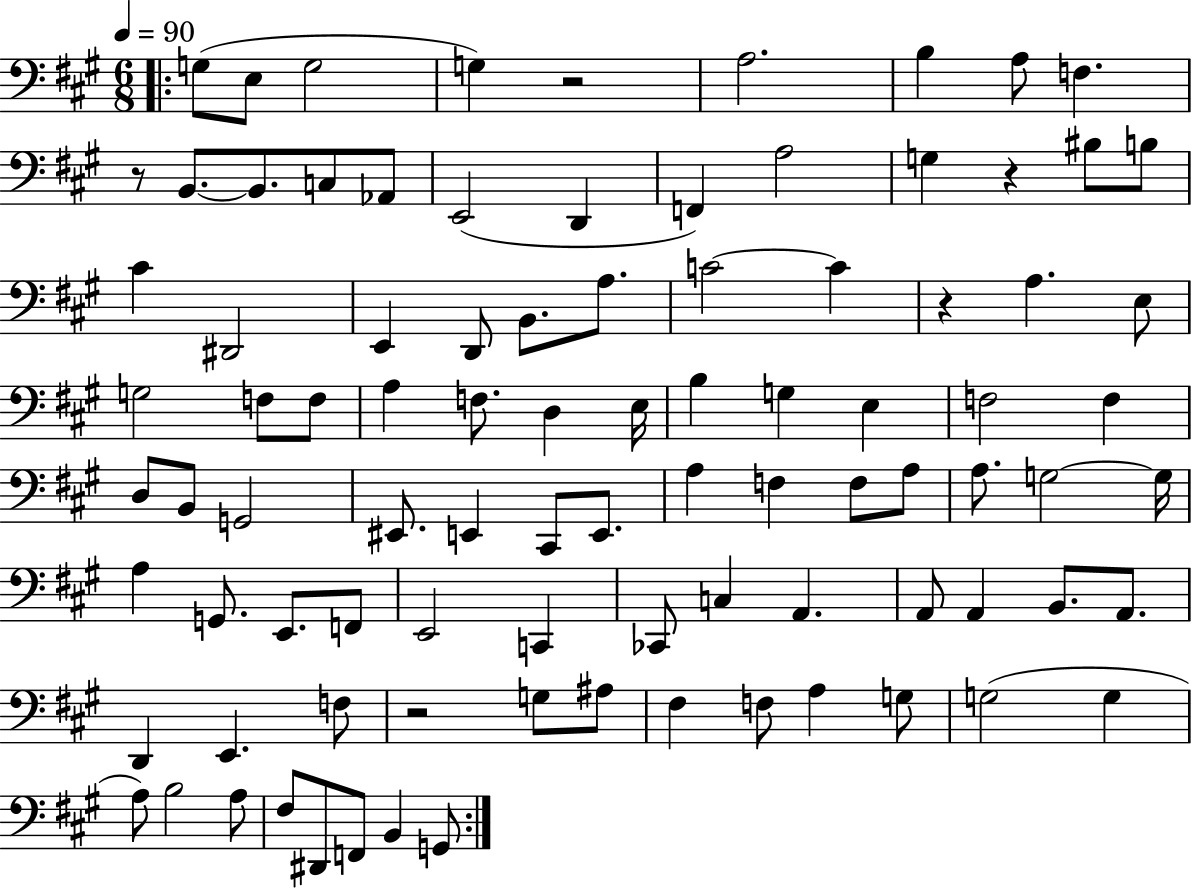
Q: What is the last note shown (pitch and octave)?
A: G2